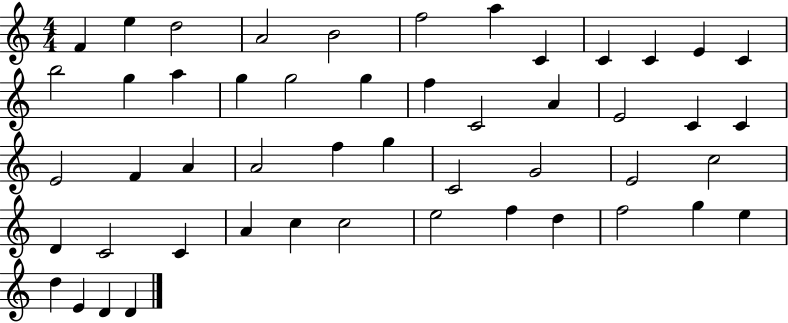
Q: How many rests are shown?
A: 0